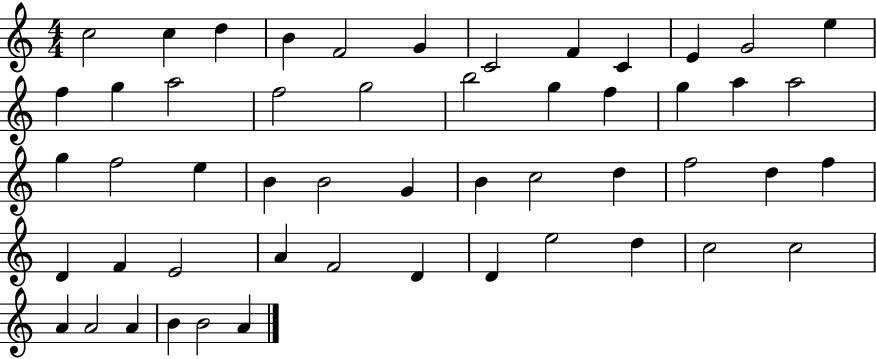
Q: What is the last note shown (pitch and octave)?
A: A4